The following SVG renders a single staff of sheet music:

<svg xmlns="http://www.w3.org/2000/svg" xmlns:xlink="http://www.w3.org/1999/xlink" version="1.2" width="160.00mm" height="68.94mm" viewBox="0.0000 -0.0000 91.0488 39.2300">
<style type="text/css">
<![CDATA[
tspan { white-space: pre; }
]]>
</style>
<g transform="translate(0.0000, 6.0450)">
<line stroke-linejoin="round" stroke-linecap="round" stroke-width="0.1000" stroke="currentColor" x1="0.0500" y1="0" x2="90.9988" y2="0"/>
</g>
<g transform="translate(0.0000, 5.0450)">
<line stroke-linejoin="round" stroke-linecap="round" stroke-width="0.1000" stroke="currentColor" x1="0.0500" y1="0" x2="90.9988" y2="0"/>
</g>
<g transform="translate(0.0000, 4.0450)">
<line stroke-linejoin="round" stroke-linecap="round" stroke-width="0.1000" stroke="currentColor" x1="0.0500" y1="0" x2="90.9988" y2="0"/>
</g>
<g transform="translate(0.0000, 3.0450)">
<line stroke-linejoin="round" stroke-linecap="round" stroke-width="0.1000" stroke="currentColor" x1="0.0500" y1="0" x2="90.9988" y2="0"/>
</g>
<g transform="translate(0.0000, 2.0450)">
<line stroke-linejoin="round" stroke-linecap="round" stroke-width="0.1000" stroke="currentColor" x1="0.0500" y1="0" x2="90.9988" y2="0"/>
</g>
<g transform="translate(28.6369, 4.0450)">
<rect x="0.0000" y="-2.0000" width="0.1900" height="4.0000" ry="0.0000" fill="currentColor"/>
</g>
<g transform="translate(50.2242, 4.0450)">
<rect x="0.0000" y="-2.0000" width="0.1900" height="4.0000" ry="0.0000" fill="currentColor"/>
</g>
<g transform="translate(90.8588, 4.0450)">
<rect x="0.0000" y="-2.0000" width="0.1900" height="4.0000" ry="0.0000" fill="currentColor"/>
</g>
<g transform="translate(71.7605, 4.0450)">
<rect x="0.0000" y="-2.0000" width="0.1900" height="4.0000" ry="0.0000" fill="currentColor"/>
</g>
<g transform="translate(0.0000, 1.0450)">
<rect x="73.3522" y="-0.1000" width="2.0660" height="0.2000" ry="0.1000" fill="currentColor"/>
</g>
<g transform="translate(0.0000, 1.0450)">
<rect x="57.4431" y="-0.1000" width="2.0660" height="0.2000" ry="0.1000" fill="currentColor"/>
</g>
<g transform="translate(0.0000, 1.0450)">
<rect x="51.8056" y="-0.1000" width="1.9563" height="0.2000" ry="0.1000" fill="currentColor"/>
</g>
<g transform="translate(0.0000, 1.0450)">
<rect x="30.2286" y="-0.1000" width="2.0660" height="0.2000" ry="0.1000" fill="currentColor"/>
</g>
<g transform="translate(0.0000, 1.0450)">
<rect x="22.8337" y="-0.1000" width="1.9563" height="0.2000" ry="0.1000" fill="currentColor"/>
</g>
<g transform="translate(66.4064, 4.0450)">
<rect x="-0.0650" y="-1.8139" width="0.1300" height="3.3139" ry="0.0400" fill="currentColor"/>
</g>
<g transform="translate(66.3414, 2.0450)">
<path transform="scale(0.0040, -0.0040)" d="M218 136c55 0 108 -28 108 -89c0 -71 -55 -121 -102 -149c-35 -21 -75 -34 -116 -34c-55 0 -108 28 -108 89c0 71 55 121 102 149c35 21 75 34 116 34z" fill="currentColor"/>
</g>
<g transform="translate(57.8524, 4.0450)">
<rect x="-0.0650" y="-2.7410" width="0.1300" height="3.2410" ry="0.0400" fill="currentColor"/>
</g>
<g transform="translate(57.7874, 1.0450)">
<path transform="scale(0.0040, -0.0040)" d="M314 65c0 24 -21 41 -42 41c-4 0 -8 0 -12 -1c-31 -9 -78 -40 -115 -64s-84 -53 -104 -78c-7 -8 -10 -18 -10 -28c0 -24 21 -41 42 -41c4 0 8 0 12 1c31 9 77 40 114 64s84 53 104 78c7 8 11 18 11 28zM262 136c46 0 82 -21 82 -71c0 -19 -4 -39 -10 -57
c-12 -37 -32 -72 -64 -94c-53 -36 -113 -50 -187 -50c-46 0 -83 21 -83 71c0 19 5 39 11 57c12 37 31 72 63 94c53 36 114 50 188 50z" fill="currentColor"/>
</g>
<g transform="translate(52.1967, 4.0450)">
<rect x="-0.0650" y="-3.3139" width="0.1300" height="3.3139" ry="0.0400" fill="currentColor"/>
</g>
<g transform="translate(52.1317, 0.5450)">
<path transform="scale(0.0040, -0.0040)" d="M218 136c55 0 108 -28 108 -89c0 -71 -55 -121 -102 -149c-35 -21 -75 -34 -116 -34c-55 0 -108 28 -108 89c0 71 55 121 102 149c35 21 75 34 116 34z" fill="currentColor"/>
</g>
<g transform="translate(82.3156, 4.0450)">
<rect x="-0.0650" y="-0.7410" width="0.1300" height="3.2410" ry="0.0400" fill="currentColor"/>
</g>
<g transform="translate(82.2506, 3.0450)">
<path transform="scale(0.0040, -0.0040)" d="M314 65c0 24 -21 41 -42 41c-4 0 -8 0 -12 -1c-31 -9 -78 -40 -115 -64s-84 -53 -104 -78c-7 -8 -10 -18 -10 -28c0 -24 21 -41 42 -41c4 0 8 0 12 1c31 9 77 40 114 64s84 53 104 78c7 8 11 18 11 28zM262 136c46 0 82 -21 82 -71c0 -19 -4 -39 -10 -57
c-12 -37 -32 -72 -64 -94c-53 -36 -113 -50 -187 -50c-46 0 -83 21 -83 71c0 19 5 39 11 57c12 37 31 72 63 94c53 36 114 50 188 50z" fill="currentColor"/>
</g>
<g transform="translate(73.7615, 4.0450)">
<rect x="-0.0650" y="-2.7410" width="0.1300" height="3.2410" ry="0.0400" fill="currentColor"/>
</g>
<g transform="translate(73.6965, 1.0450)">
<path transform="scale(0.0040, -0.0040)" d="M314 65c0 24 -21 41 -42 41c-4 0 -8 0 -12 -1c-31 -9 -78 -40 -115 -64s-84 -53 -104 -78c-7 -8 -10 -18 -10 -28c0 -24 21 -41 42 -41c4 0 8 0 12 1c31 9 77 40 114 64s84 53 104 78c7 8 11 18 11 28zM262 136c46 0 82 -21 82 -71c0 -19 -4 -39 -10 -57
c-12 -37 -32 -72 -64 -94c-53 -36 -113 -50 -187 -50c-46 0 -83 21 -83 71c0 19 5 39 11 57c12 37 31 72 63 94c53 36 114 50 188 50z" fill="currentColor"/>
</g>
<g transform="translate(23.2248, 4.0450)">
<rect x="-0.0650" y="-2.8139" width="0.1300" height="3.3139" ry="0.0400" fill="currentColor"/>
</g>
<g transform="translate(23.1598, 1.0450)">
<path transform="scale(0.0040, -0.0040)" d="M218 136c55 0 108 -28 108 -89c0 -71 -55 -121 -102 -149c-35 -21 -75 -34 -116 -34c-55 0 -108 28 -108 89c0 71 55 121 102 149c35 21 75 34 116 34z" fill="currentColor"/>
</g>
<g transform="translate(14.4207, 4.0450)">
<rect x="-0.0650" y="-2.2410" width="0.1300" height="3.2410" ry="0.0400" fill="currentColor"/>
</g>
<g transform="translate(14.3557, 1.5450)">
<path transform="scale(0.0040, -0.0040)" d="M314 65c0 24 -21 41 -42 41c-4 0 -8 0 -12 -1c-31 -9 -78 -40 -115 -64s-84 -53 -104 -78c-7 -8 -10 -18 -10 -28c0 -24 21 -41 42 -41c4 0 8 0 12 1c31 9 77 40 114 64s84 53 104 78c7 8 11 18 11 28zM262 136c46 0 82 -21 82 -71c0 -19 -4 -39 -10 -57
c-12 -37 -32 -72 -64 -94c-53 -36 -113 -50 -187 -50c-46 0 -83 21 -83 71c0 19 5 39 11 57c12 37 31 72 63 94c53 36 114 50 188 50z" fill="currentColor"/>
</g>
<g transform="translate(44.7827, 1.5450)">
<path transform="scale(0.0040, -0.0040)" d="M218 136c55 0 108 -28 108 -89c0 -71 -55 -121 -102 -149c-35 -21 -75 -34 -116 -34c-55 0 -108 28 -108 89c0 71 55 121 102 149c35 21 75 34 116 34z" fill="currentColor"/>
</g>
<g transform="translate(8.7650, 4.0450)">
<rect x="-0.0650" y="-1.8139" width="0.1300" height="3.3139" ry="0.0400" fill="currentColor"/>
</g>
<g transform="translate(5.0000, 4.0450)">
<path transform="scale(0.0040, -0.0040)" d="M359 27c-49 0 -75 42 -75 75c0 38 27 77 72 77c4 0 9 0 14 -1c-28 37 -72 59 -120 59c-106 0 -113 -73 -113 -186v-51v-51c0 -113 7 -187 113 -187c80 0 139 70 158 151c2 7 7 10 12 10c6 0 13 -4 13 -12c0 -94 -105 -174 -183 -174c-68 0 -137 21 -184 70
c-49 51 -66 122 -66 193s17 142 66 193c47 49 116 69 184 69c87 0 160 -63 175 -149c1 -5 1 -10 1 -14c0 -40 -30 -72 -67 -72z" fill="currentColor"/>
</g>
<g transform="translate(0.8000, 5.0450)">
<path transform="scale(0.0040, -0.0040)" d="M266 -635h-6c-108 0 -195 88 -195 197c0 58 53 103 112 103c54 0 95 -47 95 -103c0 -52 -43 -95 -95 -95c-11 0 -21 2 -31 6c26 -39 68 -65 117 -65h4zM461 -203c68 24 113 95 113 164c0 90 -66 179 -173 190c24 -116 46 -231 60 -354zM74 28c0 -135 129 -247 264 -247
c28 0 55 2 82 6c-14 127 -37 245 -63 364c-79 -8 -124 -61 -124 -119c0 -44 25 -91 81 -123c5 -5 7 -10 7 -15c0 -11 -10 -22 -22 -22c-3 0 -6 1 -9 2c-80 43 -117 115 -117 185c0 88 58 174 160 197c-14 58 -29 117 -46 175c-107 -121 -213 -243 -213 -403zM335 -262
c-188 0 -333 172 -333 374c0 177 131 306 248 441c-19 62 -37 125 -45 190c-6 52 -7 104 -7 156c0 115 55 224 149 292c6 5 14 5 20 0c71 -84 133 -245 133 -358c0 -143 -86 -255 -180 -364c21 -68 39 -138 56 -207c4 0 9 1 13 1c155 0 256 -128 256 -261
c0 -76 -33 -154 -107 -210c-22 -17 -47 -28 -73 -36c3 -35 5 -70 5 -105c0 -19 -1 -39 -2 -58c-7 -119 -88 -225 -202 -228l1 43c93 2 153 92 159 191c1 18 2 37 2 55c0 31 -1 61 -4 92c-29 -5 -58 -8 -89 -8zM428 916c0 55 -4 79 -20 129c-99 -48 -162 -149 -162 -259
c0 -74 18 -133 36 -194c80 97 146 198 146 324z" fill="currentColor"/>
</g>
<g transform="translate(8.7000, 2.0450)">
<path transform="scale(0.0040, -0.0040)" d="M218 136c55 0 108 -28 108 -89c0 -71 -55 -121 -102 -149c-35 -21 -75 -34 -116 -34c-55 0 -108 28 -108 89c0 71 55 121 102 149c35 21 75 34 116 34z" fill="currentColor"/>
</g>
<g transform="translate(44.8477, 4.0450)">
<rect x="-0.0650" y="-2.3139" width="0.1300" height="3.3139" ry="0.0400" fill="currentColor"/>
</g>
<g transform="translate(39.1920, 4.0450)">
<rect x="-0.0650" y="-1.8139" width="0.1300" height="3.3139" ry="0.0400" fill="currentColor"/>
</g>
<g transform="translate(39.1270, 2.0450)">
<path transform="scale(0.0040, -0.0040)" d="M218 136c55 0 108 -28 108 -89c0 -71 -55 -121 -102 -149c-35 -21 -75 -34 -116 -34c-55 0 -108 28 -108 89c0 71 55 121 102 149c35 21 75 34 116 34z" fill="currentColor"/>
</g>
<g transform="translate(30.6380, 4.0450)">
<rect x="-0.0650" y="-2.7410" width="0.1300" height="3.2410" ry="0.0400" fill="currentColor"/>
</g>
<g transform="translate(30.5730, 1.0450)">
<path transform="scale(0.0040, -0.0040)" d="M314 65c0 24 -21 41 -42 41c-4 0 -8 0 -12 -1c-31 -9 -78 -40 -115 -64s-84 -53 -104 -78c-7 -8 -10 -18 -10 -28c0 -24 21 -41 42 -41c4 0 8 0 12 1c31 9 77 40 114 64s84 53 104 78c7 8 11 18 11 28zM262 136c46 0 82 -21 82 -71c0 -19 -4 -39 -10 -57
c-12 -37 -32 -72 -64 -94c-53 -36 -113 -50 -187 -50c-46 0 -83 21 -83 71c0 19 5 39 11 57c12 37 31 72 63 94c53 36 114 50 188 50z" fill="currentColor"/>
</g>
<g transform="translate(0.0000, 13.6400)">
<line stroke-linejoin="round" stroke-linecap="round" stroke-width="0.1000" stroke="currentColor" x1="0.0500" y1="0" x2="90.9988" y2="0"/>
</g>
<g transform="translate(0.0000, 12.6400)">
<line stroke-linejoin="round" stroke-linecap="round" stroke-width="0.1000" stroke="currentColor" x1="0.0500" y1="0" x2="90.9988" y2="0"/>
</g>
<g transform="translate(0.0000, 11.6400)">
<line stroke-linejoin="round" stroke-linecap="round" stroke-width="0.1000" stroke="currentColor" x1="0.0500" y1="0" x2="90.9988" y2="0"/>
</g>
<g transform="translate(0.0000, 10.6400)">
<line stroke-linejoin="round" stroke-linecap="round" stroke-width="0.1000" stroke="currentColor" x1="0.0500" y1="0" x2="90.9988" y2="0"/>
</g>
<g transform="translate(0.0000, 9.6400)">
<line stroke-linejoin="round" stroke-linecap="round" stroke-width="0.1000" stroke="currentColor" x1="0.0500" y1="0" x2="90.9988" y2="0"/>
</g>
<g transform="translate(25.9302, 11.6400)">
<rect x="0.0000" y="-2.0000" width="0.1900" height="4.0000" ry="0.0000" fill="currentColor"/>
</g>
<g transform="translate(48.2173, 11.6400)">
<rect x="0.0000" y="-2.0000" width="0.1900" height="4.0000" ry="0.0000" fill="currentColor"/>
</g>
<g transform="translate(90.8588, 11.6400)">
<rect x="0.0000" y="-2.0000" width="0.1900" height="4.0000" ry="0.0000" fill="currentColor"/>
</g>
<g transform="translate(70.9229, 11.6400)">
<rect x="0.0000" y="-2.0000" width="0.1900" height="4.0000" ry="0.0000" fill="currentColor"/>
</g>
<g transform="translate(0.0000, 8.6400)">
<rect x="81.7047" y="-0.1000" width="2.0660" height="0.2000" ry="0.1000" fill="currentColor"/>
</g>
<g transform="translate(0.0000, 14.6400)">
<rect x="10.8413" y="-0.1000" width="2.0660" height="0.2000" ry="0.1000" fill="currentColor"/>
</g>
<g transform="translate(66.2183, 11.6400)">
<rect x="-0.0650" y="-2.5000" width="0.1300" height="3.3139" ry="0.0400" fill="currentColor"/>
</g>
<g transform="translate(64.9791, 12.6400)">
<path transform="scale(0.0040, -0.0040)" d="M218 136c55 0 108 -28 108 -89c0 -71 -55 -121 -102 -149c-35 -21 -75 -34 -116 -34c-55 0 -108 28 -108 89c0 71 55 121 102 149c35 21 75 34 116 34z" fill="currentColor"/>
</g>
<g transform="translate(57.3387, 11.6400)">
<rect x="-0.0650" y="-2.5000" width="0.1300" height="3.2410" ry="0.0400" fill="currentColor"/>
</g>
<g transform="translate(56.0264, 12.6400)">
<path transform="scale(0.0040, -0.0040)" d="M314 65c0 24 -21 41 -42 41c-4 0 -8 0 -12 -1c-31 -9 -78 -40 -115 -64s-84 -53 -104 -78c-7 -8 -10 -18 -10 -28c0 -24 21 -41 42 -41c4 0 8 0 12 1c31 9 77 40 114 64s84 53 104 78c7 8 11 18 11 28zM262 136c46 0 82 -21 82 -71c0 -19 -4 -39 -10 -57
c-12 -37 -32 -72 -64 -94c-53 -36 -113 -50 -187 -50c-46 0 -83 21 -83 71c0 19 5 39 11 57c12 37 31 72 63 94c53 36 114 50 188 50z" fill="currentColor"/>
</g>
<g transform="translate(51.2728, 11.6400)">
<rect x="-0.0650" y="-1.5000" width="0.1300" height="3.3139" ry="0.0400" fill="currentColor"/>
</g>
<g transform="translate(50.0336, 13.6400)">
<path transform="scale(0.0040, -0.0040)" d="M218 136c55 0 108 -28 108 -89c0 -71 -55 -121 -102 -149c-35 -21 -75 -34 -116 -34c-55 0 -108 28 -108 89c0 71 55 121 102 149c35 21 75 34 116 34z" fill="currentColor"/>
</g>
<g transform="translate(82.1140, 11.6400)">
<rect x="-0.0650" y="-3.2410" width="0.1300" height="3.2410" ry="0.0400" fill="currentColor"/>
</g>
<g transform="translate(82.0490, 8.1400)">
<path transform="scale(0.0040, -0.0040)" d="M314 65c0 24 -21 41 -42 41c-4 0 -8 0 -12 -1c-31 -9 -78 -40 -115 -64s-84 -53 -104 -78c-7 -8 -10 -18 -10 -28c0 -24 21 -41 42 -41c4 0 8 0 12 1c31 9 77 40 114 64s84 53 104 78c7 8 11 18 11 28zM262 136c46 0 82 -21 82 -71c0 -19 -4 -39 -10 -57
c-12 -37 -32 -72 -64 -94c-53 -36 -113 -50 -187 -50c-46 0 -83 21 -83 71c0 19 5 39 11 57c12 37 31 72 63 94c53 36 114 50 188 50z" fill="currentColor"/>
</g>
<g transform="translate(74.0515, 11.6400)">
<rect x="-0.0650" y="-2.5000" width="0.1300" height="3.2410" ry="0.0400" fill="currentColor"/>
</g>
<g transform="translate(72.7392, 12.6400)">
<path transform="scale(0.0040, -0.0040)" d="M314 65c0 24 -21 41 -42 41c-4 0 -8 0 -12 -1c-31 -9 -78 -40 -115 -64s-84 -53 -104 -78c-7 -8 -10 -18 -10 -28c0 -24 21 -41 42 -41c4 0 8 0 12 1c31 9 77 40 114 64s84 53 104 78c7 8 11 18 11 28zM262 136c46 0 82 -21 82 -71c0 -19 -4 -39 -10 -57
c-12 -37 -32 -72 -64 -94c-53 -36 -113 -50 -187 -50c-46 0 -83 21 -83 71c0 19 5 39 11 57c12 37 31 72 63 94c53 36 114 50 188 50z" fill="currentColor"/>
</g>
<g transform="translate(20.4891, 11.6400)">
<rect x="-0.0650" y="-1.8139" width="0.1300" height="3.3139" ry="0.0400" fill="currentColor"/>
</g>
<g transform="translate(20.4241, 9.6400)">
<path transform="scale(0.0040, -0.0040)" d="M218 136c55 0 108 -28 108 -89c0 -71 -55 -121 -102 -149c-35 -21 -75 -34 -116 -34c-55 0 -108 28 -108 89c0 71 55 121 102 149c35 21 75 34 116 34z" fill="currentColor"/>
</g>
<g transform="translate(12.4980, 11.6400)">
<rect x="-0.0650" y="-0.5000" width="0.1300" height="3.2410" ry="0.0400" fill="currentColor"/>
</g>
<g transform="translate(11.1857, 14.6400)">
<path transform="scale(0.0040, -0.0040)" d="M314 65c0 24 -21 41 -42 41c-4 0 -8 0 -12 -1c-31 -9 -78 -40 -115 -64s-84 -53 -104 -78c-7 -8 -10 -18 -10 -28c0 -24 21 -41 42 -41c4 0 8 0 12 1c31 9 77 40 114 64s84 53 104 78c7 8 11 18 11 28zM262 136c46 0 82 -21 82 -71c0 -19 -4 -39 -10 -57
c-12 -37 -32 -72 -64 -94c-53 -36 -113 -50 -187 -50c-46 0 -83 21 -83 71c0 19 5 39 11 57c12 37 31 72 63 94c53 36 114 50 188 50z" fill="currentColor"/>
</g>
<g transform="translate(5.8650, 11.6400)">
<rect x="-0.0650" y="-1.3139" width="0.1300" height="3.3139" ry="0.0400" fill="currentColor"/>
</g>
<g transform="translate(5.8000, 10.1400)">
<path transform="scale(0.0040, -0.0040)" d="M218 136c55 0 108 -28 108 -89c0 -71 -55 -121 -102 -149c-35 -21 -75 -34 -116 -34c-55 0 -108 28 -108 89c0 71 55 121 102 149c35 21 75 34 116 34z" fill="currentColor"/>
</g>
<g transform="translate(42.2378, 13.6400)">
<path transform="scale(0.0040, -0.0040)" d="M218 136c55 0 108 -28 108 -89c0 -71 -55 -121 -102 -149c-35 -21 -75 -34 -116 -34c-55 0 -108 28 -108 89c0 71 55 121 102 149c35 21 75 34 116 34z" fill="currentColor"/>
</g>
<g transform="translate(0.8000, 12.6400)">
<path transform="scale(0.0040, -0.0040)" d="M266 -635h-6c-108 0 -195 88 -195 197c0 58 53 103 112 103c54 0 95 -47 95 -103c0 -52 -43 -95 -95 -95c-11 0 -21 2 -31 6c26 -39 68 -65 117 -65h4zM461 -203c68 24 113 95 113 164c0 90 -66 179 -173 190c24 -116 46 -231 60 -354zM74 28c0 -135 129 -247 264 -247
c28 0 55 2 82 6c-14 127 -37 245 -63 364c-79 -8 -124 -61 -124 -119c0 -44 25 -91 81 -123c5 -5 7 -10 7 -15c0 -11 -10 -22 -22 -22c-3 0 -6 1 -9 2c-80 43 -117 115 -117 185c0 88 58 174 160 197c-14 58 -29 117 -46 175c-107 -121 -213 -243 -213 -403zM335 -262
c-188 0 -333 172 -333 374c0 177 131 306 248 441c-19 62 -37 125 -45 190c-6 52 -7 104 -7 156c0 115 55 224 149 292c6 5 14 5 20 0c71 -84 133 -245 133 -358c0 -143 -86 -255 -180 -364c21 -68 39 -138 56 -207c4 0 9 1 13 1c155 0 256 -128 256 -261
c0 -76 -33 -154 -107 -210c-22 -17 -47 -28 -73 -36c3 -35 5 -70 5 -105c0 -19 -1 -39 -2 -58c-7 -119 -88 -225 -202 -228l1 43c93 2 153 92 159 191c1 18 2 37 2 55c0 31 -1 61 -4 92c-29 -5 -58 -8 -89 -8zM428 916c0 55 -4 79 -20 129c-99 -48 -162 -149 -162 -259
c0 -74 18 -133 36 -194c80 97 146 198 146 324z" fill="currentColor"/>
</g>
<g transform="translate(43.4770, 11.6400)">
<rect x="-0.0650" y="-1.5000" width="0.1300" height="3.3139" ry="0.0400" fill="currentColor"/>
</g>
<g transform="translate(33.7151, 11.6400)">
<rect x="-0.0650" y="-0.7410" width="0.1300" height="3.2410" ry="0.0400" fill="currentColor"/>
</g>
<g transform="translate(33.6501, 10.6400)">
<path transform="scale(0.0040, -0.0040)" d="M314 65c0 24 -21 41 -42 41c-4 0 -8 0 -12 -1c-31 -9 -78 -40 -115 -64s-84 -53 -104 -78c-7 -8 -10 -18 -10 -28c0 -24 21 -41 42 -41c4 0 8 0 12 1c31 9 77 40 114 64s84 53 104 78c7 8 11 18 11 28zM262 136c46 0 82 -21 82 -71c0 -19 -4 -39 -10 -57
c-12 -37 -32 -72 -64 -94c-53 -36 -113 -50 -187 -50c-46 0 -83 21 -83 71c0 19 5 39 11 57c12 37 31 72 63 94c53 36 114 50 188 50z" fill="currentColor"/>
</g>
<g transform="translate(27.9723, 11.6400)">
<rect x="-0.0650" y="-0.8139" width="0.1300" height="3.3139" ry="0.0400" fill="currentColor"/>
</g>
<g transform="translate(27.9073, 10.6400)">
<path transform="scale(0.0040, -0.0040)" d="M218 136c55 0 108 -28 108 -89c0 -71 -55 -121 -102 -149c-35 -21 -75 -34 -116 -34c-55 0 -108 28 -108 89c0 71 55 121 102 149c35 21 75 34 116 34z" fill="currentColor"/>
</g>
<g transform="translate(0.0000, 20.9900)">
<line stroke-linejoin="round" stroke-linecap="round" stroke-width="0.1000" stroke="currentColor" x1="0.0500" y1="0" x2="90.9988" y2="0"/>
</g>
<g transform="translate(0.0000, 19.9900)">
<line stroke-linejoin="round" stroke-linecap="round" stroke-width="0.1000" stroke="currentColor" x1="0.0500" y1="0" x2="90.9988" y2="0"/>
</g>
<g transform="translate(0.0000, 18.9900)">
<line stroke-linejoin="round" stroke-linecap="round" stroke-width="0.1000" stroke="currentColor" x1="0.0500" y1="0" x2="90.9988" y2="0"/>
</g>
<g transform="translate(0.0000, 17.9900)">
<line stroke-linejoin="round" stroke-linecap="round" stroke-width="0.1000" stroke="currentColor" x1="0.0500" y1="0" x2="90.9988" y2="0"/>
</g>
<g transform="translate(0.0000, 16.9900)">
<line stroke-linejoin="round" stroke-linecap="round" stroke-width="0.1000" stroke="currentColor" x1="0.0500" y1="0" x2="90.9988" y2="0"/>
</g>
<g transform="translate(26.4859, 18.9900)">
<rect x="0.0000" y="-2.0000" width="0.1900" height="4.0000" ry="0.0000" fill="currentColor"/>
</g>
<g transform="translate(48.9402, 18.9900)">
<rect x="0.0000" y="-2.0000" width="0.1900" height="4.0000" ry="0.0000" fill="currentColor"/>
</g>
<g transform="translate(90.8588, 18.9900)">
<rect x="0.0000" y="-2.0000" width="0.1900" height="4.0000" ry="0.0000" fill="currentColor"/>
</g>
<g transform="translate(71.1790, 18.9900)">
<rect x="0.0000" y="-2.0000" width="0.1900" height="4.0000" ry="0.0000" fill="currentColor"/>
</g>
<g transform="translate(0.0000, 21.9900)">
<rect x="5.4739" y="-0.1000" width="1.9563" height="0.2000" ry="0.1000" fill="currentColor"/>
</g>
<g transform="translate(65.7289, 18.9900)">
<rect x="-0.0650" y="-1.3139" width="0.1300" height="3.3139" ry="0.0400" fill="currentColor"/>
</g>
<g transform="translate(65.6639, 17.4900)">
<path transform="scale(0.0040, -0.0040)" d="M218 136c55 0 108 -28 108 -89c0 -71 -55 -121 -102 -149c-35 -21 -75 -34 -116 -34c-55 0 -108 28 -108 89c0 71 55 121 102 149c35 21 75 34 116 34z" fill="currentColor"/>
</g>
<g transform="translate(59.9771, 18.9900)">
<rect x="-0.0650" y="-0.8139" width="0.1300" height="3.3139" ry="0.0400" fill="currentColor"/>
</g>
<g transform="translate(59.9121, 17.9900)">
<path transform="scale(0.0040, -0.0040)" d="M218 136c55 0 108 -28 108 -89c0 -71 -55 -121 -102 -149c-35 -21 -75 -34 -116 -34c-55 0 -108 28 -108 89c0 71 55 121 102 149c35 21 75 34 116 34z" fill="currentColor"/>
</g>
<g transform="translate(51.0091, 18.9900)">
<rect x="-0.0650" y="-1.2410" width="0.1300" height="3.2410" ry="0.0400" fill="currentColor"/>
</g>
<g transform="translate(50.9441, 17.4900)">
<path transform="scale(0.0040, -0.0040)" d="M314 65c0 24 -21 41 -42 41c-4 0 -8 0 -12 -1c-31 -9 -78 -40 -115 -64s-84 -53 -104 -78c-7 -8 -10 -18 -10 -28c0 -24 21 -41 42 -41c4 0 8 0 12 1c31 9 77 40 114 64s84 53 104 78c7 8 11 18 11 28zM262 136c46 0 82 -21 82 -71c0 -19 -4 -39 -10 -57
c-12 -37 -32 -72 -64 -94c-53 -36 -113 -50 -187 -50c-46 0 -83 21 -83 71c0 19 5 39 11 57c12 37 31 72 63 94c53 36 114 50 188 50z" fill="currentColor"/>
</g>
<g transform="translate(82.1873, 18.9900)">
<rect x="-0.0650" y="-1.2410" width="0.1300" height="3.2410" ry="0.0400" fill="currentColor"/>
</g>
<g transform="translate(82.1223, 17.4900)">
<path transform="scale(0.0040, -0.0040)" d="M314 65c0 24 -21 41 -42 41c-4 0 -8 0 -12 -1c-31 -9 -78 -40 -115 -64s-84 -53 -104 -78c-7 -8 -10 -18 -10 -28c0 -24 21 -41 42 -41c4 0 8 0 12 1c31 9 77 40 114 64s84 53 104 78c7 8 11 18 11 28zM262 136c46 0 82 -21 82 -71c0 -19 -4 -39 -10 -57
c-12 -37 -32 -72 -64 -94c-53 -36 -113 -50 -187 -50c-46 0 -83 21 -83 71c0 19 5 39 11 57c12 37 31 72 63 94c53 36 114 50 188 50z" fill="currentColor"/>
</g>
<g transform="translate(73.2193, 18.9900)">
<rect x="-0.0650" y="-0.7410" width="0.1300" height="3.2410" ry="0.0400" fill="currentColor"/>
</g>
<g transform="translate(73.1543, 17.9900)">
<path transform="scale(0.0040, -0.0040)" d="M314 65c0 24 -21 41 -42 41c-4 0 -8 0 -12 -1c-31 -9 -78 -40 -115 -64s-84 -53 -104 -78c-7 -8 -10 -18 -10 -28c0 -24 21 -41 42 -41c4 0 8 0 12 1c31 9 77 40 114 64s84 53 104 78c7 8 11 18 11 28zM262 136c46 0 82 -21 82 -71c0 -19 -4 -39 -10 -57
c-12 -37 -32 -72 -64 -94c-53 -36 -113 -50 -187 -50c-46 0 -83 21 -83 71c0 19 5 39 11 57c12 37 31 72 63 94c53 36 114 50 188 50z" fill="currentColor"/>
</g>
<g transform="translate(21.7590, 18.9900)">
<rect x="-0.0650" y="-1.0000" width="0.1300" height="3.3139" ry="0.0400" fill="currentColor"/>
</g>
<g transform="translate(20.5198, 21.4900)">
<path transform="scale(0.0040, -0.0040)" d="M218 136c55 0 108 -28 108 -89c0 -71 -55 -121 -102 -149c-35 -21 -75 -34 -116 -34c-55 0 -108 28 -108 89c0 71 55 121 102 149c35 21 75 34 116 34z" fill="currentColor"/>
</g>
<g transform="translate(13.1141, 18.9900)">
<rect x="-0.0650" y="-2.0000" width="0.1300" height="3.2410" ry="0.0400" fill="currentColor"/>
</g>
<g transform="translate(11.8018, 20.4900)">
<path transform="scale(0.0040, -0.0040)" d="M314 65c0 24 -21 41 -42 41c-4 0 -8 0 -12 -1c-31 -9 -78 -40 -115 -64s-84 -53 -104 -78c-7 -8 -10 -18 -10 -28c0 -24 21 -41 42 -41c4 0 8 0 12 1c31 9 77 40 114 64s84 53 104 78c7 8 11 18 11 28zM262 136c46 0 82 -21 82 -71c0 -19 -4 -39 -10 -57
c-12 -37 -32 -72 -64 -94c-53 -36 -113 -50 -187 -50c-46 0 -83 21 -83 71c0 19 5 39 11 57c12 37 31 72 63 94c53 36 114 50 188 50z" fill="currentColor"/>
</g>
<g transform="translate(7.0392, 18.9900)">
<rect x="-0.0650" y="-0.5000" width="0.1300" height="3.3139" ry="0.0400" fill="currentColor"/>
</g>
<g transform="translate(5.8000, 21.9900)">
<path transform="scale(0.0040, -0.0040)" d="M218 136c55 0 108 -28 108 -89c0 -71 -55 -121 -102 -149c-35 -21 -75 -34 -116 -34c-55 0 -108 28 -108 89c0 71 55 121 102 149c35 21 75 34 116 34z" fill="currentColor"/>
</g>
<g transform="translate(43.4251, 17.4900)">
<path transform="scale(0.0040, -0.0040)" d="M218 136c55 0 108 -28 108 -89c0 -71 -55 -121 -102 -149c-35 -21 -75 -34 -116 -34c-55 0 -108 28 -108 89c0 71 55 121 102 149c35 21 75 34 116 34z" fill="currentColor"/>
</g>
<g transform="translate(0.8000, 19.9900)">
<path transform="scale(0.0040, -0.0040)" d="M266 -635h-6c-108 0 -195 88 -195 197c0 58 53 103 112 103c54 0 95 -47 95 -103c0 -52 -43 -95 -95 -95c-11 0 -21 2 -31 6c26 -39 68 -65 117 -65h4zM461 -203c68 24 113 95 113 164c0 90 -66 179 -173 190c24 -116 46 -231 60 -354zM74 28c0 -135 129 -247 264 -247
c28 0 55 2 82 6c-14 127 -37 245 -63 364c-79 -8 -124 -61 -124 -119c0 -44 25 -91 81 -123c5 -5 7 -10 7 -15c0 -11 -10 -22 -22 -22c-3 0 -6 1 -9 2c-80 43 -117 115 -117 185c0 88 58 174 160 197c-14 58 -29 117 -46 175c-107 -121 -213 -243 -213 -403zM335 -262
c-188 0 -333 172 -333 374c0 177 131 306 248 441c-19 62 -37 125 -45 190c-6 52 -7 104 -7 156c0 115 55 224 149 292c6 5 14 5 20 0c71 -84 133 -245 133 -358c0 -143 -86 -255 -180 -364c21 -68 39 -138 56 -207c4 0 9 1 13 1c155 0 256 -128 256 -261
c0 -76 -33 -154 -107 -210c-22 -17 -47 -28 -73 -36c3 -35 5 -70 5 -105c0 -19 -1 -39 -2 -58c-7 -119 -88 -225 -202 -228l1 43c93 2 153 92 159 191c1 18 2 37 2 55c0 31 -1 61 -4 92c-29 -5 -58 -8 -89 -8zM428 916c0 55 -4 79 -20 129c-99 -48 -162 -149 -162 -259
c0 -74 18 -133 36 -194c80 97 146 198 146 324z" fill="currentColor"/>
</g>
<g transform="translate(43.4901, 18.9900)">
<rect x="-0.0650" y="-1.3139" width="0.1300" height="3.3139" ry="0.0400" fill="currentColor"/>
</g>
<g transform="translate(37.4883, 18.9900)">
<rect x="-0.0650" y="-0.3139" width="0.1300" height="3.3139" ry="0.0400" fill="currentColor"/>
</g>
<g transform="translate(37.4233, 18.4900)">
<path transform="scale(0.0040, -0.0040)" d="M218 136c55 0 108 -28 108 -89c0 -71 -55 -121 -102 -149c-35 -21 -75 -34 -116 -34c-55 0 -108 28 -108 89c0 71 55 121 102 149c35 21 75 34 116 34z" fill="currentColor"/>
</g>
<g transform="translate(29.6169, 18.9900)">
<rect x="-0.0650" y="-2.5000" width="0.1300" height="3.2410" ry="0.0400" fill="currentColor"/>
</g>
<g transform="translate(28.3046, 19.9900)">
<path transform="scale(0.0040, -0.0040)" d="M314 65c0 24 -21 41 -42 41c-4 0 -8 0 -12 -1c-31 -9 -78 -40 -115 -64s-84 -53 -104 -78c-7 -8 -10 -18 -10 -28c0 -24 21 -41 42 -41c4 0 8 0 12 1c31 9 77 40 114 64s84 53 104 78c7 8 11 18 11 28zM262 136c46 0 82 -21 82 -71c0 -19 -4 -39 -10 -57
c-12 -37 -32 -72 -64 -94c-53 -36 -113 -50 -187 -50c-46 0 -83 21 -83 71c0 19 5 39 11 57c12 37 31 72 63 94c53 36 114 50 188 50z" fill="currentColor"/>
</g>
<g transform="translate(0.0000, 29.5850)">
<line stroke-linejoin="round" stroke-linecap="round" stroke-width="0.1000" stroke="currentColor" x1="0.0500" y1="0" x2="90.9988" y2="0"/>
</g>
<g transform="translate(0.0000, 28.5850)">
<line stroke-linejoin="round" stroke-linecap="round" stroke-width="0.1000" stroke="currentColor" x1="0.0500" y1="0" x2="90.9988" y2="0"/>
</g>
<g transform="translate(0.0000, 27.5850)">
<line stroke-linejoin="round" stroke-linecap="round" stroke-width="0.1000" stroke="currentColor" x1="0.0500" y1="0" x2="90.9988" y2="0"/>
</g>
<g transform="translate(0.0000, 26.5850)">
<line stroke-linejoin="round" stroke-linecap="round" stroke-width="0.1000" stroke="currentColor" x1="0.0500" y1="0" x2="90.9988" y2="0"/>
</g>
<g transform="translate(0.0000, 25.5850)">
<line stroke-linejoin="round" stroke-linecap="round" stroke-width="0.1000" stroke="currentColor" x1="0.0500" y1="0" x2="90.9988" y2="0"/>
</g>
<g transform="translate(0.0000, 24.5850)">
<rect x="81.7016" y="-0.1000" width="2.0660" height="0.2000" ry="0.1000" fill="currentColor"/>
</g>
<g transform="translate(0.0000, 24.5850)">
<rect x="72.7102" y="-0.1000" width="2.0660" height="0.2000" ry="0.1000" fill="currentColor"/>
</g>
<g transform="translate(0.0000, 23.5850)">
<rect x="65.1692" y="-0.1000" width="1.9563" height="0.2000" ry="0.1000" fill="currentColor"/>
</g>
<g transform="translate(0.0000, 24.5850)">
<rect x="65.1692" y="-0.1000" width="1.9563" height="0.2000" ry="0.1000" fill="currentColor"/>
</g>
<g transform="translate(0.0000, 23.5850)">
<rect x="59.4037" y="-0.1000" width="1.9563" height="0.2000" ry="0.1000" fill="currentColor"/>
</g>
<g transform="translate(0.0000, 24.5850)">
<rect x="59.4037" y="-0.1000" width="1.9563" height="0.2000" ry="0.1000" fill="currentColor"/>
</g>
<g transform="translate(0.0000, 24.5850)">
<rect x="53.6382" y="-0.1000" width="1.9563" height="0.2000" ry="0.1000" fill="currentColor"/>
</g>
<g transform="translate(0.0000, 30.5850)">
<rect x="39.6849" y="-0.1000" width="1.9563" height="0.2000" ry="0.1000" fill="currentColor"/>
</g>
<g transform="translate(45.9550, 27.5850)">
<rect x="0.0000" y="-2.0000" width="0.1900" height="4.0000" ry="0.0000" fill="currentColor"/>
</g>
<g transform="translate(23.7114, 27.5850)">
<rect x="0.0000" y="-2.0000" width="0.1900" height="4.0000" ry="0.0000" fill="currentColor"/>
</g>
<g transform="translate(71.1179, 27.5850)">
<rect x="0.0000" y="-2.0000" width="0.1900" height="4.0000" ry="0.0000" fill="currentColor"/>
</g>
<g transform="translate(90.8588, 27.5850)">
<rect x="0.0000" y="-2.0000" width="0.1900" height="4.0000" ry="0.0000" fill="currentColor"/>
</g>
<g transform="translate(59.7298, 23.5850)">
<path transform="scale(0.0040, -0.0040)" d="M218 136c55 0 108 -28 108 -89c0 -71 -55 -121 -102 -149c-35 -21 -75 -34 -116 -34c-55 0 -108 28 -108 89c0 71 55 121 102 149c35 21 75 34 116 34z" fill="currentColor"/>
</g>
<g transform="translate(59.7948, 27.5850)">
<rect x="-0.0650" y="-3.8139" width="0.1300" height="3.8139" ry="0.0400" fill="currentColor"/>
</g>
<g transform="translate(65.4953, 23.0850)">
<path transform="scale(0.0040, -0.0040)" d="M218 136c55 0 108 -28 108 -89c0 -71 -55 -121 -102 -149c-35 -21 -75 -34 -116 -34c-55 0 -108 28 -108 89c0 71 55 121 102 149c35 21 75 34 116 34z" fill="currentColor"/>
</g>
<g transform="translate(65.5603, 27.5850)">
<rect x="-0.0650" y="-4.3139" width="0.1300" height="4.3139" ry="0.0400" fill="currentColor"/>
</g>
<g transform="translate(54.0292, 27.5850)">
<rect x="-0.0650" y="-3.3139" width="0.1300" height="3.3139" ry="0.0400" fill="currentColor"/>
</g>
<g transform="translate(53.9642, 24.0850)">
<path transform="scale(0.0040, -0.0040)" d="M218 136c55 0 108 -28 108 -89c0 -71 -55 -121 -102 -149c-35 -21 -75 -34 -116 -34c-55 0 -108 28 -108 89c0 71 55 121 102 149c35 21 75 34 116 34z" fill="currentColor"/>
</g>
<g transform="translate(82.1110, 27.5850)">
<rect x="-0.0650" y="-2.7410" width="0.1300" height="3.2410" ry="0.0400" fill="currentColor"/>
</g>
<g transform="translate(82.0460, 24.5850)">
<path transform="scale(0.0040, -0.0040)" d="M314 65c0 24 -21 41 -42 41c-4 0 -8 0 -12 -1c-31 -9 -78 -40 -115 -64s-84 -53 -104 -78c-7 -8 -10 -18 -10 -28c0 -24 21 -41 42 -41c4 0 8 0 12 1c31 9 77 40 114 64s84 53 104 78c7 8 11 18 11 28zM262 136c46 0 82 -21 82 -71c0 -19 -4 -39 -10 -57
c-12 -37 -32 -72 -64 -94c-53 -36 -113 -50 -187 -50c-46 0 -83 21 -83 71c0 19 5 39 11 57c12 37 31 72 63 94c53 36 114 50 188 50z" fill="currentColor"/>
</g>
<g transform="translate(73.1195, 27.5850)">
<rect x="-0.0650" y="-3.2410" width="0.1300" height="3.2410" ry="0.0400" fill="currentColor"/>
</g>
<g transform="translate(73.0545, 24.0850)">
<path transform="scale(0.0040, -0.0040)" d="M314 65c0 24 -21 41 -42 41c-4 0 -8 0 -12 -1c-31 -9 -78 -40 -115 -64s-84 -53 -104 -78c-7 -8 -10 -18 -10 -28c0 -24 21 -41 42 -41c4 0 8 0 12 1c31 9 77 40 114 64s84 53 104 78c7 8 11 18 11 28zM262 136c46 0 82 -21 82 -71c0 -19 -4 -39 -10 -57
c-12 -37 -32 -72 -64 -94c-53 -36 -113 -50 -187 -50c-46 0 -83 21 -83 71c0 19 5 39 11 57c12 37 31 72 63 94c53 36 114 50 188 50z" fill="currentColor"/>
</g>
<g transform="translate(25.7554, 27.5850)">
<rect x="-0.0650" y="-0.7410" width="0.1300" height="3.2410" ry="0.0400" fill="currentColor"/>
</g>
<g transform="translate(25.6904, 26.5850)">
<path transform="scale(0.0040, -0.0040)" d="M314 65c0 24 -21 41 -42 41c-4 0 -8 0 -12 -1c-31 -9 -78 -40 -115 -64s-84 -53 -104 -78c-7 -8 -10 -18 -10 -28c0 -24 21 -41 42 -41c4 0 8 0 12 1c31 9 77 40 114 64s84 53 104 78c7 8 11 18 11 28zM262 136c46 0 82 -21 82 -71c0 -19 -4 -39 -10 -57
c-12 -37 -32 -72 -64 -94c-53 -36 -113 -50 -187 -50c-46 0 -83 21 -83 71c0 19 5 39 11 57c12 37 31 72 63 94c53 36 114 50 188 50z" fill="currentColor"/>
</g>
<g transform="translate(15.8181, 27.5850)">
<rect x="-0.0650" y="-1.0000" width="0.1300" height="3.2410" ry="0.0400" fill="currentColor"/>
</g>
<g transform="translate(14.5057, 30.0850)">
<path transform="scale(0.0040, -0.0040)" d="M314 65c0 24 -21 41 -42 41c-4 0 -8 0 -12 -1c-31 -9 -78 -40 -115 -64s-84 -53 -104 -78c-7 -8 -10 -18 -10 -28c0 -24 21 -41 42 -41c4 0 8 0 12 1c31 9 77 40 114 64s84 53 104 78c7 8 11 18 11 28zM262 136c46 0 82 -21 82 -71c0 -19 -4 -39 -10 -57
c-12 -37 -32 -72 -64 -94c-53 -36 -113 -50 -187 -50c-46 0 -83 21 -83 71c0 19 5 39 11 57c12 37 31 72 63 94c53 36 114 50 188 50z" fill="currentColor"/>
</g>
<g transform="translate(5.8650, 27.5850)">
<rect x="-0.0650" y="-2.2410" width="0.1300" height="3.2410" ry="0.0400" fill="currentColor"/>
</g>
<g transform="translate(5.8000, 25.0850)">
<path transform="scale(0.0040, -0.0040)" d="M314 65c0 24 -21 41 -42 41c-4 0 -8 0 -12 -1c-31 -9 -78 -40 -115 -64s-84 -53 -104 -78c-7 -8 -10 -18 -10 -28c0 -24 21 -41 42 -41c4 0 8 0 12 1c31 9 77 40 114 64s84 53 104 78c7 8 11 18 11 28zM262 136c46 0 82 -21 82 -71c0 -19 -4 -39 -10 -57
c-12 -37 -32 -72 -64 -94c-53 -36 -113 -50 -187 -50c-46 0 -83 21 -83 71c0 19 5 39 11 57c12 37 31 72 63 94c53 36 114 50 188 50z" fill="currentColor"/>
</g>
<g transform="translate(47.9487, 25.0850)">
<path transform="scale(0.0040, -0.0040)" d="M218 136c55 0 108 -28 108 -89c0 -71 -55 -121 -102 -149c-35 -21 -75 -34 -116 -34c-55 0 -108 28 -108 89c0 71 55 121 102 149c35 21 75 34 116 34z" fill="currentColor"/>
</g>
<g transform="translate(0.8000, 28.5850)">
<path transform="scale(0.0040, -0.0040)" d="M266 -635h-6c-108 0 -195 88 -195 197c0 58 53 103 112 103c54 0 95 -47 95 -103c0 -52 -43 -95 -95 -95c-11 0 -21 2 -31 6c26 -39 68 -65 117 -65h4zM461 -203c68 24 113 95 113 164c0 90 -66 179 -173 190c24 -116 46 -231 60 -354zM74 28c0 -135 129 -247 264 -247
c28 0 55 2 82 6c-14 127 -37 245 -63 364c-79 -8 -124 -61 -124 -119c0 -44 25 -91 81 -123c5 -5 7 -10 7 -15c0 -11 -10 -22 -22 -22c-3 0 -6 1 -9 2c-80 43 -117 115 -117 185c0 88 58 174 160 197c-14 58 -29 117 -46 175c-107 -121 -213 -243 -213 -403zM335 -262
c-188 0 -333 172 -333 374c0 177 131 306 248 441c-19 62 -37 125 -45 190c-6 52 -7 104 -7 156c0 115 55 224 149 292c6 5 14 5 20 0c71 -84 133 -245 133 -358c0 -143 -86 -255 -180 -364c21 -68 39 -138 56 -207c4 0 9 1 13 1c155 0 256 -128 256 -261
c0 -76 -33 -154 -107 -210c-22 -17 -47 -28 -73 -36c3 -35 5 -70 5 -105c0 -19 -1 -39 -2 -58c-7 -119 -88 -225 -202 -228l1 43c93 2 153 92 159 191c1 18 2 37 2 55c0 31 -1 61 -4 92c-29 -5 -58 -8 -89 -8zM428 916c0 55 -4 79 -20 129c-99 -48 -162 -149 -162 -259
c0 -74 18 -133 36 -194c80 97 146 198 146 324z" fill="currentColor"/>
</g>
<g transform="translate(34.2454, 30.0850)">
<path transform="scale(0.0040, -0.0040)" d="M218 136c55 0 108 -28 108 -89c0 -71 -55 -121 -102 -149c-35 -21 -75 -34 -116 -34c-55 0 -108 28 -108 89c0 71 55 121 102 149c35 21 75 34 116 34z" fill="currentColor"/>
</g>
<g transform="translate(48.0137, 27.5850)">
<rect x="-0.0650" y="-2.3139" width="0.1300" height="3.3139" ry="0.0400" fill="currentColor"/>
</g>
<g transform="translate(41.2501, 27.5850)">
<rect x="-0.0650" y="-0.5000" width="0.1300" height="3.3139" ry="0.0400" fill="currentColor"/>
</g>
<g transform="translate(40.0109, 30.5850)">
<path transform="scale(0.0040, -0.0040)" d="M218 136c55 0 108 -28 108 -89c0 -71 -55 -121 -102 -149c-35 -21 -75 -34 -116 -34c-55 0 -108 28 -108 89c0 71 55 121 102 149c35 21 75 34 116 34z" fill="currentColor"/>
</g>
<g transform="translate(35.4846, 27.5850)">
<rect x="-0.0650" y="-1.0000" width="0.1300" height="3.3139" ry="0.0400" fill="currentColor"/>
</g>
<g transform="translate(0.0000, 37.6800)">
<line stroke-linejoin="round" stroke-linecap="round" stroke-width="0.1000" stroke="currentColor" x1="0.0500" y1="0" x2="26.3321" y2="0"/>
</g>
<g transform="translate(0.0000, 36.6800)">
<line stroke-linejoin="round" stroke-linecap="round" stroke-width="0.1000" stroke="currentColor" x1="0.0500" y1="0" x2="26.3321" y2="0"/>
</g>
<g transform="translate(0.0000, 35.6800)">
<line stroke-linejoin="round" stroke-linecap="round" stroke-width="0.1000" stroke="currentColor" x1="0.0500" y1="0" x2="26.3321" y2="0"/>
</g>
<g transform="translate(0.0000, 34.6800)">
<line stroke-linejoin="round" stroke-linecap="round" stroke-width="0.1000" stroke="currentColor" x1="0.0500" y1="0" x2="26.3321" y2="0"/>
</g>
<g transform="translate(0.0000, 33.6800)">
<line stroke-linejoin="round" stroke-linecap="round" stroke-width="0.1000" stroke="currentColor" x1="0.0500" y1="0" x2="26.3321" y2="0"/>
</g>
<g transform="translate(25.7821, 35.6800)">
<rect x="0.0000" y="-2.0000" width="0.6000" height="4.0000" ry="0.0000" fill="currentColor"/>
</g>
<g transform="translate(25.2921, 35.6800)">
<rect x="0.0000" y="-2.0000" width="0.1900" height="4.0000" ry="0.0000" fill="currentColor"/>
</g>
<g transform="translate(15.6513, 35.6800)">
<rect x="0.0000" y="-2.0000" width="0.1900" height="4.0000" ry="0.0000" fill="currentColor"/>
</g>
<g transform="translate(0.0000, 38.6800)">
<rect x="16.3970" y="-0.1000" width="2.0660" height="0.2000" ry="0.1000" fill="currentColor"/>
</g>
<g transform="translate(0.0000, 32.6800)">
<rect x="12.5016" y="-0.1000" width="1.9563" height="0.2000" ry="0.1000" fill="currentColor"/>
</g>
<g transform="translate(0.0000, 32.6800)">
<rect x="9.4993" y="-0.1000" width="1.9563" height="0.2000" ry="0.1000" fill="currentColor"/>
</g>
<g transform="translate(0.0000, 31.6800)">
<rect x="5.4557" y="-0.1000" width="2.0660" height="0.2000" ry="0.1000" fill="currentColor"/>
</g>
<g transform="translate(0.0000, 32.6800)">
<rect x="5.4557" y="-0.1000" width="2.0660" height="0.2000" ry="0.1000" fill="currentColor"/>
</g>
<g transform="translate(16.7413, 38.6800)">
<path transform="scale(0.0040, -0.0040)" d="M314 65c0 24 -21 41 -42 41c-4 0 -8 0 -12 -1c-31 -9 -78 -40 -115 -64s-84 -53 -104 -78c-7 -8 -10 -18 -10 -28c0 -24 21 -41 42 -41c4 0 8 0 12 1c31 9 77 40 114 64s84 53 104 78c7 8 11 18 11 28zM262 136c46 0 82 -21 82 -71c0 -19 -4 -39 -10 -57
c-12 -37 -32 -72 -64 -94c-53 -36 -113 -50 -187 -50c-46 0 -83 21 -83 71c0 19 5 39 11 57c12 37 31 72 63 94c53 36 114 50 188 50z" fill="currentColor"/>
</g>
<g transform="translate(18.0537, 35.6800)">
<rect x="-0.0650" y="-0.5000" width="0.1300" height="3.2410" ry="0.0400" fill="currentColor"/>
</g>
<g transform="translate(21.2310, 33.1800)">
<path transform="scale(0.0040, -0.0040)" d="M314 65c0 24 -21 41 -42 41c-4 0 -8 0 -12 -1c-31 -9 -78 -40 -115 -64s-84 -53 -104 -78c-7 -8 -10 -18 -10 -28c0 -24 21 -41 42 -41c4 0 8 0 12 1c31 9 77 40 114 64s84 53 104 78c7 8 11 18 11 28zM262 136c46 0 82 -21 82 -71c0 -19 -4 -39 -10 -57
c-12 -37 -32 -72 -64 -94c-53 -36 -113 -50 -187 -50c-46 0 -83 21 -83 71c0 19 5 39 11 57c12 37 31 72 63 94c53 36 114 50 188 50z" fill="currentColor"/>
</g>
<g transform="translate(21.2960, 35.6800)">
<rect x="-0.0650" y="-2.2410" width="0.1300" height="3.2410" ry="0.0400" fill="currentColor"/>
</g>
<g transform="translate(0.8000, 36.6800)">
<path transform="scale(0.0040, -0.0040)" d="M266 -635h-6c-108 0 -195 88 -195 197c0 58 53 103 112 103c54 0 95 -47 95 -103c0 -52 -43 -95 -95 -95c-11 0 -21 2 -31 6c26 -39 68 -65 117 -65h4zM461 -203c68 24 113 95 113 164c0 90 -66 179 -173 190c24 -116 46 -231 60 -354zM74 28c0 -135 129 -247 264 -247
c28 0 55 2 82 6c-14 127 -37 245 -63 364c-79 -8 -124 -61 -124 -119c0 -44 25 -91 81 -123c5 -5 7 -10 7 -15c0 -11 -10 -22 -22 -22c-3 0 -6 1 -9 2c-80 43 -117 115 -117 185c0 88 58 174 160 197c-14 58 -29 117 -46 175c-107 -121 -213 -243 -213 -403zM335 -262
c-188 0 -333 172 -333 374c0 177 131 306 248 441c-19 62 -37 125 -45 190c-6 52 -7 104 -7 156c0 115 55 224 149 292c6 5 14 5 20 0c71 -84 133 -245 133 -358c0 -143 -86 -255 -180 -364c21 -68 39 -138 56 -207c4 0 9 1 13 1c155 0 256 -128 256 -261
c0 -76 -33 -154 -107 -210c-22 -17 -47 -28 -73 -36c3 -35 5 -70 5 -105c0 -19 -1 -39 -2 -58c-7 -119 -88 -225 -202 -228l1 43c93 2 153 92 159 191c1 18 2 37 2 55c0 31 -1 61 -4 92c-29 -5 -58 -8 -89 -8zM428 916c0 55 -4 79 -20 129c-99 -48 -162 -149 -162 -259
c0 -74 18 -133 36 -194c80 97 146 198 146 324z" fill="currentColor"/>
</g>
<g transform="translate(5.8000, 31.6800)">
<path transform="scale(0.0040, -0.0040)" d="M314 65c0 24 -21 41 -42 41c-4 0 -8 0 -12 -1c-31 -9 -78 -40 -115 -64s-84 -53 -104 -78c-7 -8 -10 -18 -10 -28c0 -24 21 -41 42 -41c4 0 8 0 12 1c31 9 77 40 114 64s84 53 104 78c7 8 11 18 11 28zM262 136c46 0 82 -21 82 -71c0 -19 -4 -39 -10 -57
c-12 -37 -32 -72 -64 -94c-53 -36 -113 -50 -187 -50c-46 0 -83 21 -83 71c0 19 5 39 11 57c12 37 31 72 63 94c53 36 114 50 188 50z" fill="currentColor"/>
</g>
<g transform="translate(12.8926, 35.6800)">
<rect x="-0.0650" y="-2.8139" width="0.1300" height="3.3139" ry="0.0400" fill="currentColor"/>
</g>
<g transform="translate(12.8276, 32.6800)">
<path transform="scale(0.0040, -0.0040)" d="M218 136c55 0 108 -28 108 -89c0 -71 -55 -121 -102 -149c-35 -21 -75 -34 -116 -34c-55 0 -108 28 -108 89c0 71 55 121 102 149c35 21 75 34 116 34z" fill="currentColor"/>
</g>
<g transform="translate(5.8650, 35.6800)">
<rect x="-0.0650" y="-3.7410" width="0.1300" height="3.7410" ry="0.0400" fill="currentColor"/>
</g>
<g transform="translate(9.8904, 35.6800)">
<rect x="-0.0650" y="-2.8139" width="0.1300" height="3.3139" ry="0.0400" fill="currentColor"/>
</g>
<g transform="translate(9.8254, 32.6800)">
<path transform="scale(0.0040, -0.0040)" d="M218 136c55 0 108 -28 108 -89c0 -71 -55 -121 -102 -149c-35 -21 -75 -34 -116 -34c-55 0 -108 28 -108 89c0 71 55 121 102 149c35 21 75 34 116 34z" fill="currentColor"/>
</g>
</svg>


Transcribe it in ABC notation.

X:1
T:
M:C
L:1/8
K:C
f2 g4 a2 | a4 f2 g2 | b2 a4 f2 | a4 d4 |
e2 C4 f2 | d2 d4 E2 | E2 G4 G2 | G4 b4 |
C2 F4 D2 | G4 c2 e2 | e4 d2 e2 | d4 e4 |
g4 D4 | d4 D2 C2 | g2 b2 c'2 d'2 | b4 a4 |
c'4 a2 a2 | C4 g4 |]